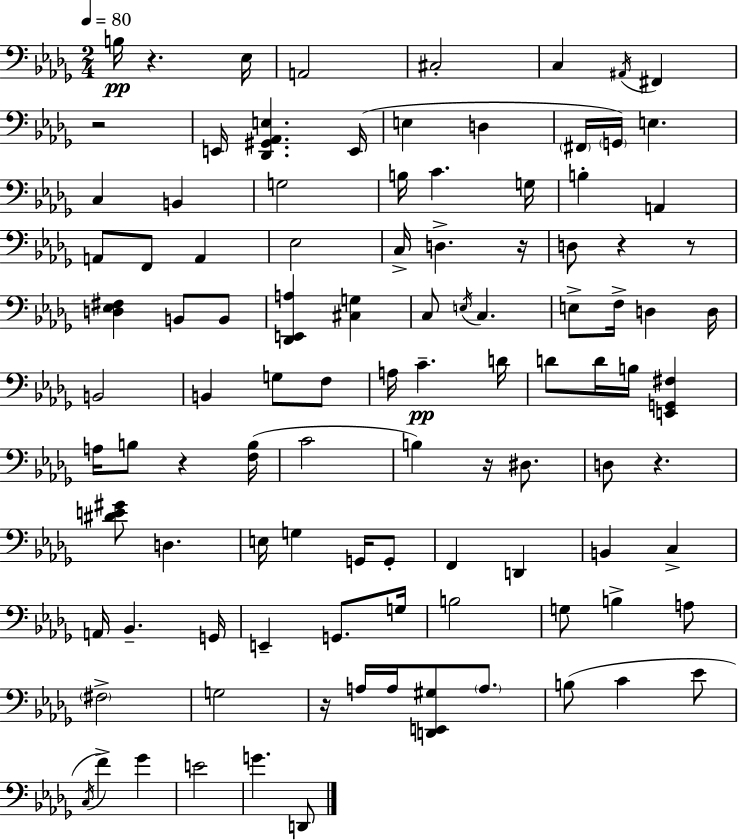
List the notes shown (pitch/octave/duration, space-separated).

B3/s R/q. Eb3/s A2/h C#3/h C3/q {A#2/s} F#2/q R/h E2/s [Db2,G#2,Ab2,E3]/q. E2/s E3/q D3/q F#2/s G2/s E3/q. C3/q B2/q G3/h B3/s C4/q. G3/s B3/q A2/q A2/e F2/e A2/q Eb3/h C3/s D3/q. R/s D3/e R/q R/e [D3,Eb3,F#3]/q B2/e B2/e [Db2,E2,A3]/q [C#3,G3]/q C3/e {E3/s} C3/q. E3/e F3/s D3/q D3/s B2/h B2/q G3/e F3/e A3/s C4/q. D4/s D4/e D4/s B3/s [E2,G2,F#3]/q A3/s B3/e R/q [F3,B3]/s C4/h B3/q R/s D#3/e. D3/e R/q. [D#4,E4,G#4]/e D3/q. E3/s G3/q G2/s G2/e F2/q D2/q B2/q C3/q A2/s Bb2/q. G2/s E2/q G2/e. G3/s B3/h G3/e B3/q A3/e F#3/h G3/h R/s A3/s A3/s [D2,E2,G#3]/e A3/e. B3/e C4/q Eb4/e {C3/s} F4/q Gb4/q E4/h G4/q. D2/e